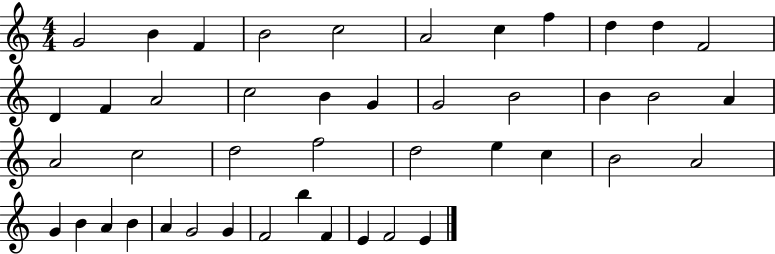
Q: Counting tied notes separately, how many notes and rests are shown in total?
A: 44